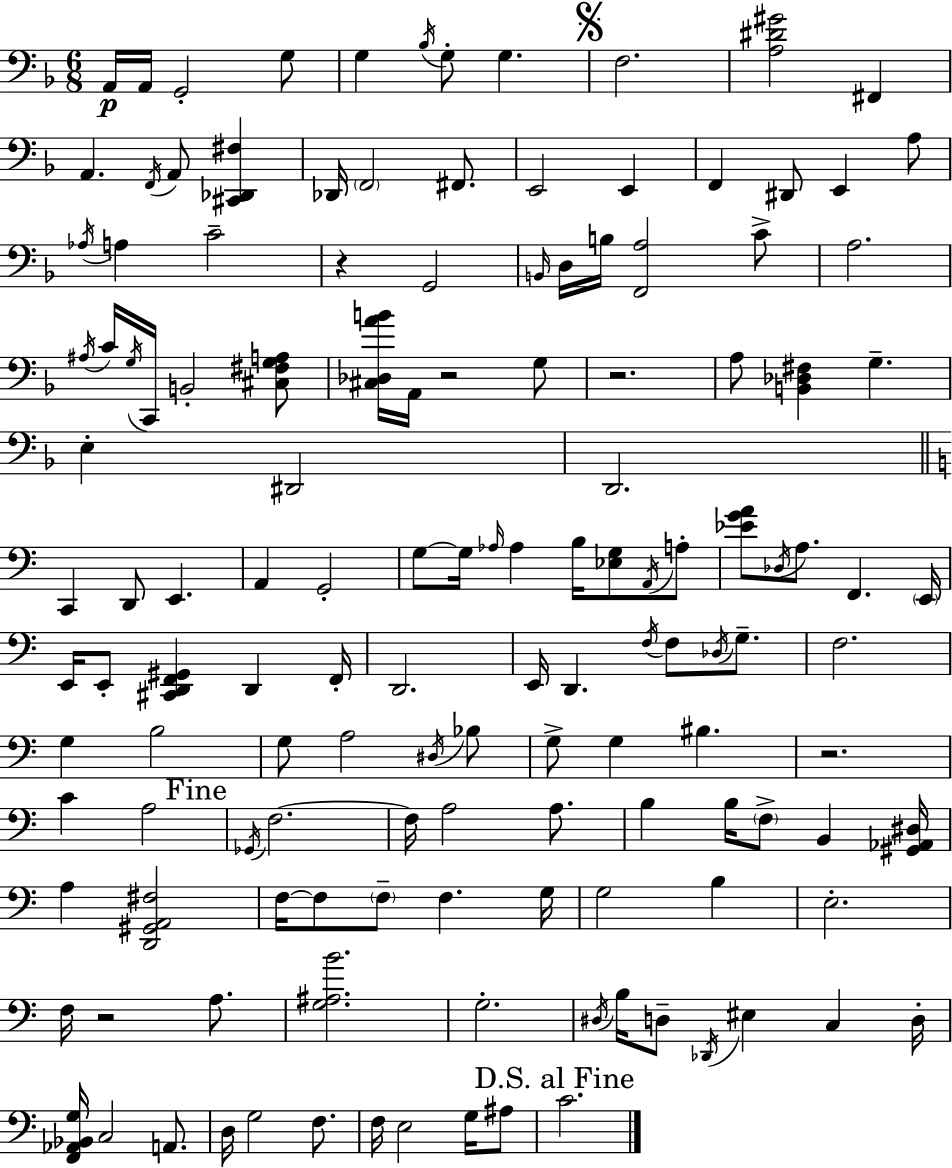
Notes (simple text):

A2/s A2/s G2/h G3/e G3/q {Bb3/s} G3/e G3/q. F3/h. [A3,D#4,G#4]/h F#2/q A2/q. {F2/s} A2/e [C#2,Db2,F#3]/q Db2/s F2/h F#2/e. E2/h E2/q F2/q D#2/e E2/q A3/e {Ab3/s} A3/q C4/h R/q G2/h {B2/s} D3/s B3/s [F2,A3]/h C4/e A3/h. {A#3/s} C4/s {G3/s} C2/s B2/h [C#3,F#3,G3,A3]/e [C#3,Db3,A4,B4]/s A2/s R/h G3/e R/h. A3/e [B2,Db3,F#3]/q G3/q. E3/q D#2/h D2/h. C2/q D2/e E2/q. A2/q G2/h G3/e G3/s {Ab3/s} Ab3/q B3/s [Eb3,G3]/e {A2/s} A3/e [Eb4,G4,A4]/e {Db3/s} A3/e. F2/q. E2/s E2/s E2/e [C#2,D2,F2,G#2]/q D2/q F2/s D2/h. E2/s D2/q. {F3/s} F3/e {Db3/s} G3/e. F3/h. G3/q B3/h G3/e A3/h {D#3/s} Bb3/e G3/e G3/q B#3/q. R/h. C4/q A3/h {Gb2/s} F3/h. F3/s A3/h A3/e. B3/q B3/s F3/e B2/q [G#2,Ab2,D#3]/s A3/q [D2,G#2,A2,F#3]/h F3/s F3/e F3/e F3/q. G3/s G3/h B3/q E3/h. F3/s R/h A3/e. [G3,A#3,B4]/h. G3/h. {D#3/s} B3/s D3/e {Db2/s} E#3/q C3/q D3/s [F2,Ab2,Bb2,G3]/s C3/h A2/e. D3/s G3/h F3/e. F3/s E3/h G3/s A#3/e C4/h.